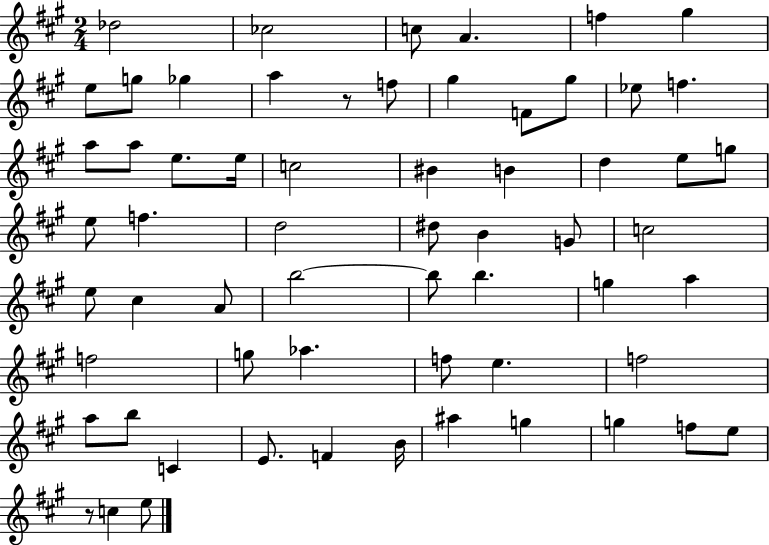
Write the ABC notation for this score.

X:1
T:
M:2/4
L:1/8
K:A
_d4 | _c4 | =c A3 | =f2 g2 |
e =g _g2 | a2 z =f | g2 =F g | _e =f3 |
a a e3/2 e/2 | =c4 | ^B2 =B2 | d2 e =g |
e =f3 | d4 | ^d B2 =G | =c4 |
e c2 A | b4- | b b3 | =g2 a2 |
=f4 | =g _a3 | =f e3 | =f4 |
a b =C2 | E3/2 =F2 B/2 | ^a2 =g2 | =g2 =f e |
z =c2 e |]